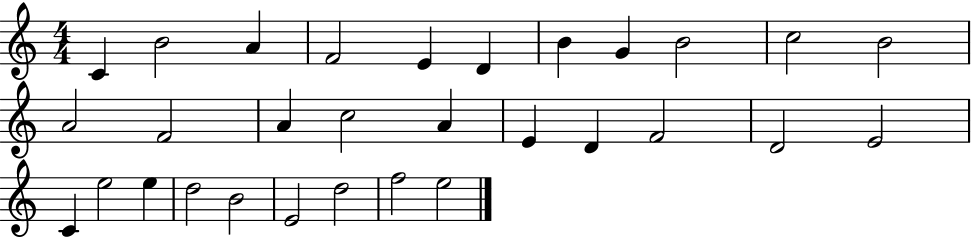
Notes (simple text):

C4/q B4/h A4/q F4/h E4/q D4/q B4/q G4/q B4/h C5/h B4/h A4/h F4/h A4/q C5/h A4/q E4/q D4/q F4/h D4/h E4/h C4/q E5/h E5/q D5/h B4/h E4/h D5/h F5/h E5/h